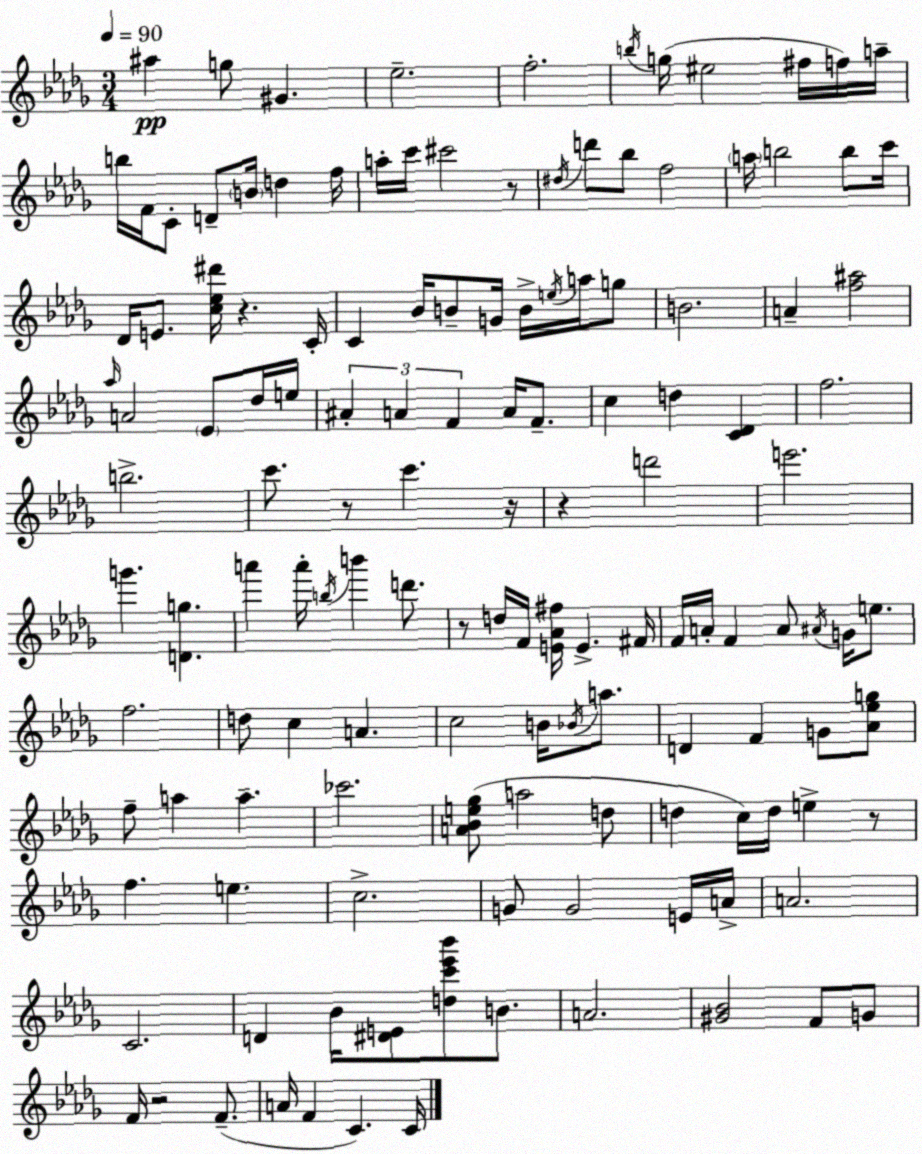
X:1
T:
M:3/4
L:1/8
Q:1/4=90
K:Bbm
!pp!^a2 =g ^G3 | !tenuto!e6 | .f6 | {/=b/2} (=g/2 ^e4 ^f/2 =f/2) !tenuto!=a/2 |
=b/2 F/2 .C !tenuto!=D =B/2 =d2 f/2 | .=a/2 c'/2 ^c'4 z | {/^d/2} =d' b f4 | =a/2 =b4 =b c'/2 |
D/2 =E3/2 [c_e^d']/2 z3 .C/2 | C2 B/2 !tenuto!=B =G/2 !accent!=B/2 {/=e/2} =a/2 =g | =B6 | !tenuto!=A2 [f^a]4 |
{a/2} =A4 E d/2 =e/2 | (3.^A2 =A2 F2 =A/2 !tenuto!F3/2 | c2 =d2 [C_D]2 | f6 |
!accent!=b6 | c'3/2 z c'3 z/2 | z2 =d'4 | =e'6 |
=g'3 [=D=g]3 | =a'2 .=a'/2 {/=b/2} =b'2 =d'3/2 | z =d/2 F/2 [=EA^f]/2 !accent!=E3 ^F/2 | F/2 .=A/2 F2 =A {/^A/2} =G/2 =e3/2 |
f6 | =d c2 =A3 | c4 =B/2 {/_B/2} =a3/2 | =D2 F2 =G [Ae=g] |
!tenuto!f =a2 !tenuto!=a3 | _c'6 | ([=AB=eg] =a4 =d | =d2 c/2) =d/2 !accent!=e2 z |
f3 =e3 | !accent!c6 | =G =G4 =E/2 !accent!=A/2 | =A6 |
C6 | =D2 B/2 [^D=E] [=dc'_e'b'] =B3/2 | =A6 | [^GB]4 F =G |
F/2 z4 (!tenuto!F3/2 | =A/2 F2 C3) C/2 |]